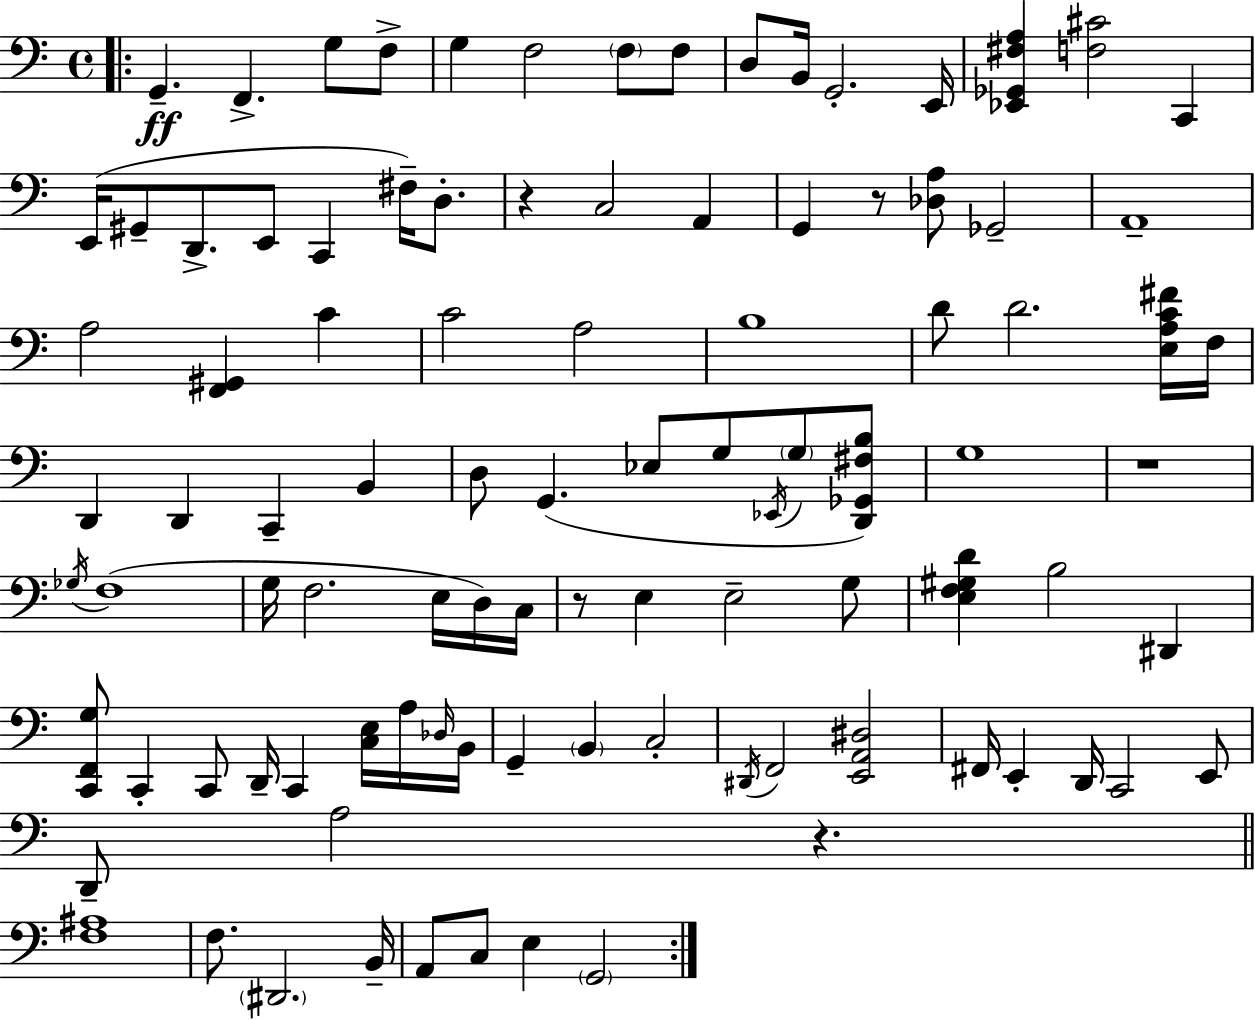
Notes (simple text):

G2/q. F2/q. G3/e F3/e G3/q F3/h F3/e F3/e D3/e B2/s G2/h. E2/s [Eb2,Gb2,F#3,A3]/q [F3,C#4]/h C2/q E2/s G#2/e D2/e. E2/e C2/q F#3/s D3/e. R/q C3/h A2/q G2/q R/e [Db3,A3]/e Gb2/h A2/w A3/h [F2,G#2]/q C4/q C4/h A3/h B3/w D4/e D4/h. [E3,A3,C4,F#4]/s F3/s D2/q D2/q C2/q B2/q D3/e G2/q. Eb3/e G3/e {Eb2/s} G3/e [D2,Gb2,F#3,B3]/e G3/w R/w {Gb3/s} F3/w G3/s F3/h. E3/s D3/s C3/s R/e E3/q E3/h G3/e [E3,F3,G#3,D4]/q B3/h D#2/q [C2,F2,G3]/e C2/q C2/e D2/s C2/q [C3,E3]/s A3/s {Db3/s} B2/s G2/q B2/q C3/h {D#2/s} F2/h [E2,A2,D#3]/h F#2/s E2/q D2/s C2/h E2/e D2/e A3/h R/q. [F3,A#3]/w F3/e. D#2/h. B2/s A2/e C3/e E3/q G2/h